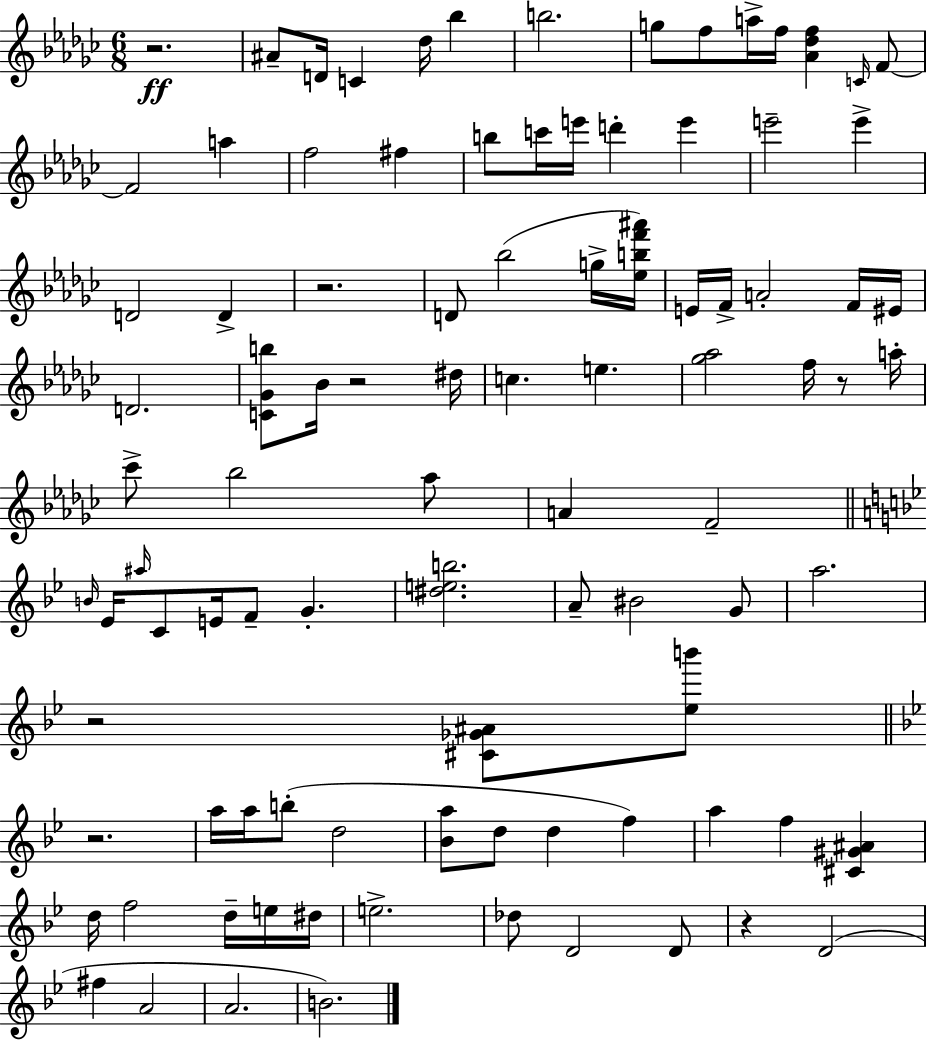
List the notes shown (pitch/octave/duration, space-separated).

R/h. A#4/e D4/s C4/q Db5/s Bb5/q B5/h. G5/e F5/e A5/s F5/s [Ab4,Db5,F5]/q {C4/s} F4/e F4/h A5/q F5/h F#5/q B5/e C6/s E6/s D6/q E6/q E6/h E6/q D4/h D4/q R/h. D4/e Bb5/h G5/s [Eb5,B5,F6,A#6]/s E4/s F4/s A4/h F4/s E#4/s D4/h. [C4,Gb4,B5]/e Bb4/s R/h D#5/s C5/q. E5/q. [Gb5,Ab5]/h F5/s R/e A5/s Cb6/e Bb5/h Ab5/e A4/q F4/h {B4/s} Eb4/s {A#5/s} C4/e E4/s F4/e G4/q. [D#5,E5,B5]/h. A4/e B#4/h G4/e A5/h. R/h [C#4,Gb4,A#4]/e [Eb5,B6]/e R/h. A5/s A5/s B5/e D5/h [Bb4,A5]/e D5/e D5/q F5/q A5/q F5/q [C#4,G#4,A#4]/q D5/s F5/h D5/s E5/s D#5/s E5/h. Db5/e D4/h D4/e R/q D4/h F#5/q A4/h A4/h. B4/h.